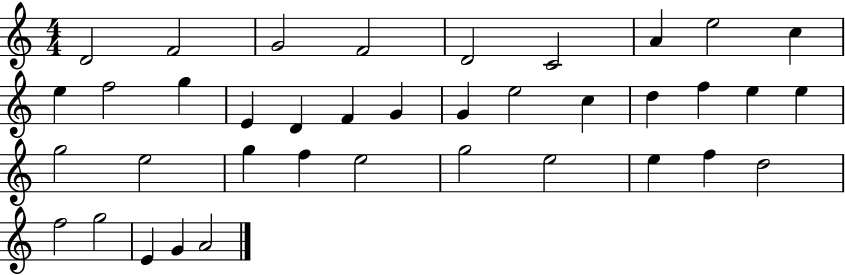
{
  \clef treble
  \numericTimeSignature
  \time 4/4
  \key c \major
  d'2 f'2 | g'2 f'2 | d'2 c'2 | a'4 e''2 c''4 | \break e''4 f''2 g''4 | e'4 d'4 f'4 g'4 | g'4 e''2 c''4 | d''4 f''4 e''4 e''4 | \break g''2 e''2 | g''4 f''4 e''2 | g''2 e''2 | e''4 f''4 d''2 | \break f''2 g''2 | e'4 g'4 a'2 | \bar "|."
}